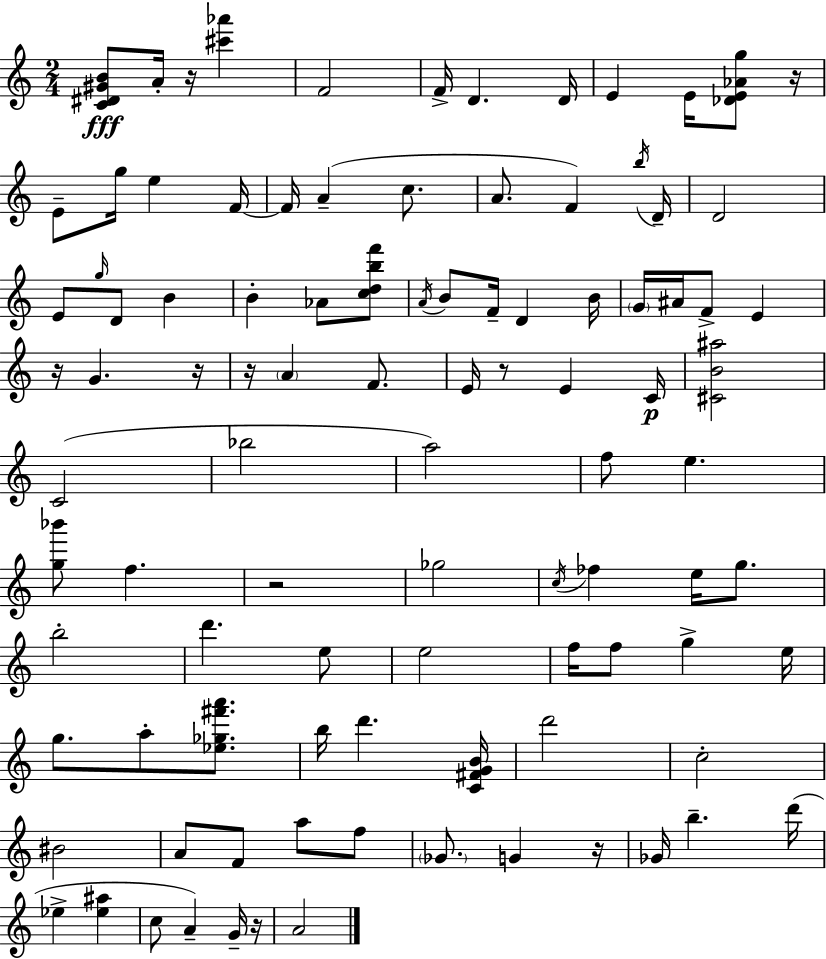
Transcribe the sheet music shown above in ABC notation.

X:1
T:
M:2/4
L:1/8
K:C
!fff![C^D^GB] .A/2 z/2 [^c'_a']2 | F4 | !accent!F/2 D3 D/2 | E2 E/2 [_DE_Ag] z/2 |
!tenuto!E g/2 e2 F/2- | F/2 (!tenuto!A2 c3/2 | A3/2 F2) {/b/2} !tenuto!D/2 | D4 |
E {g/2} D B2 | .B2 _A [cdbf'] | {/A/2} B !tenuto!F/2 D2 B/2 | G/2 ^A/2 !accent!F E2 |
z/2 G3 z/2 | z/2 A2 F3/2 | E/2 z E2 !p!C/2 | [^CB^a]4 |
(C4 | _b4 | a4) | f e3 |
[g_b'] f3 | z4 | _g4 | {/c/2} _f2 e/2 g3/2 |
.b4 | d'3 e | e4 | f/2 f !accent!g2 e/2 |
g3/2 .a [_e_g^f'a']3/2 | b/2 d'3 [C^FGB]/2 | d'4 | .c4 |
^B4 | A F a f | _G3/2 =G2 z/2 | _G/2 !tenuto!b3 (d'/2 |
!accent!_e2 [_e^a]2 | c !tenuto!A2) !tenuto!G/2 z/2 | A4 |]